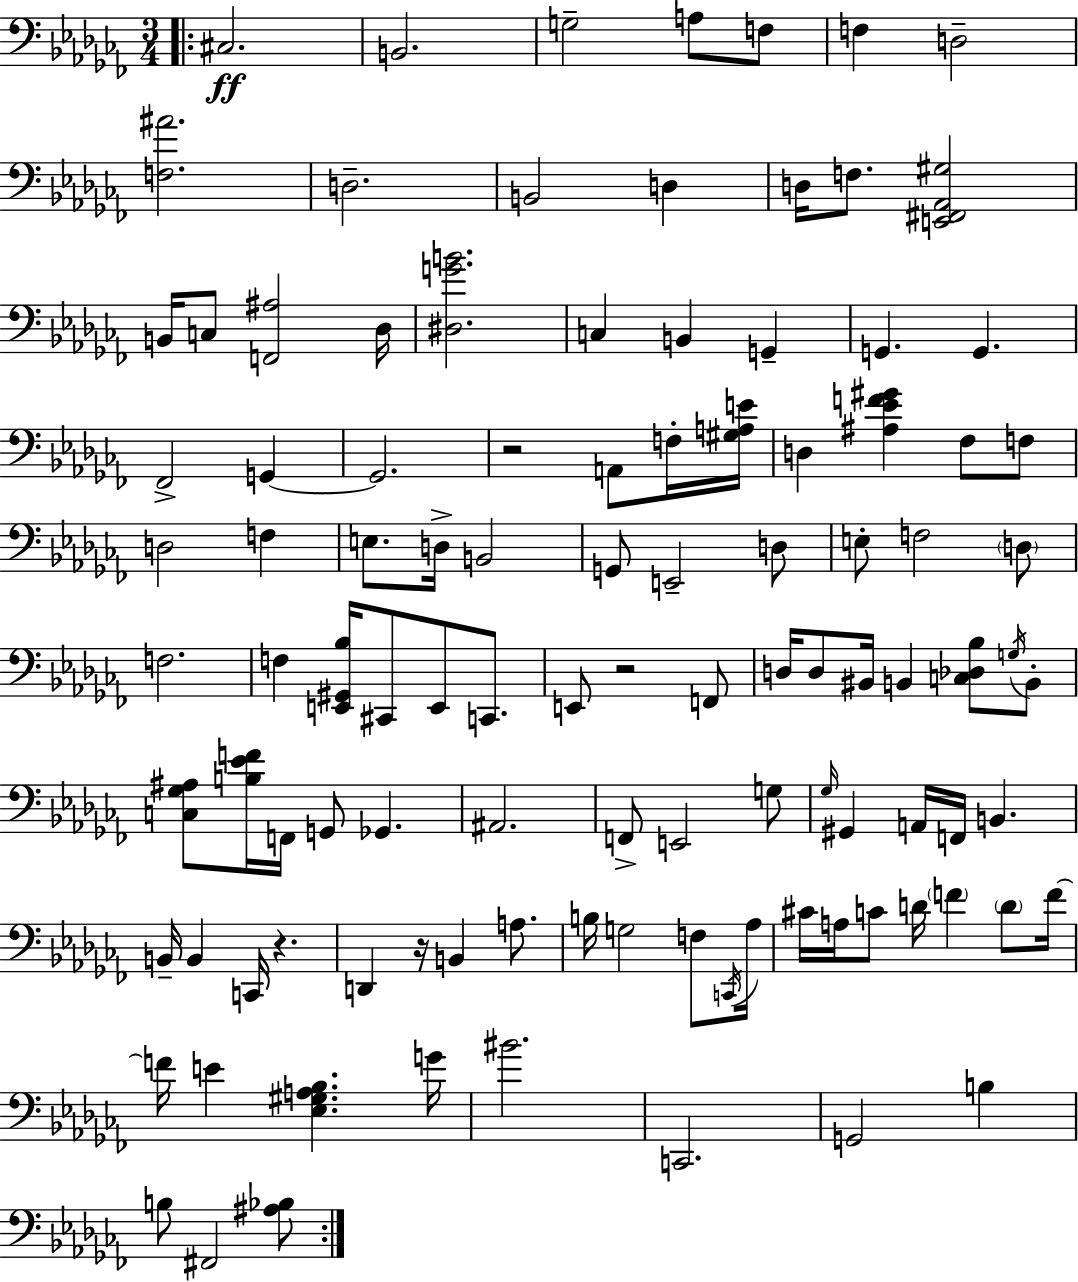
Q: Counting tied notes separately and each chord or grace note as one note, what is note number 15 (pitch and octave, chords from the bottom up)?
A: B2